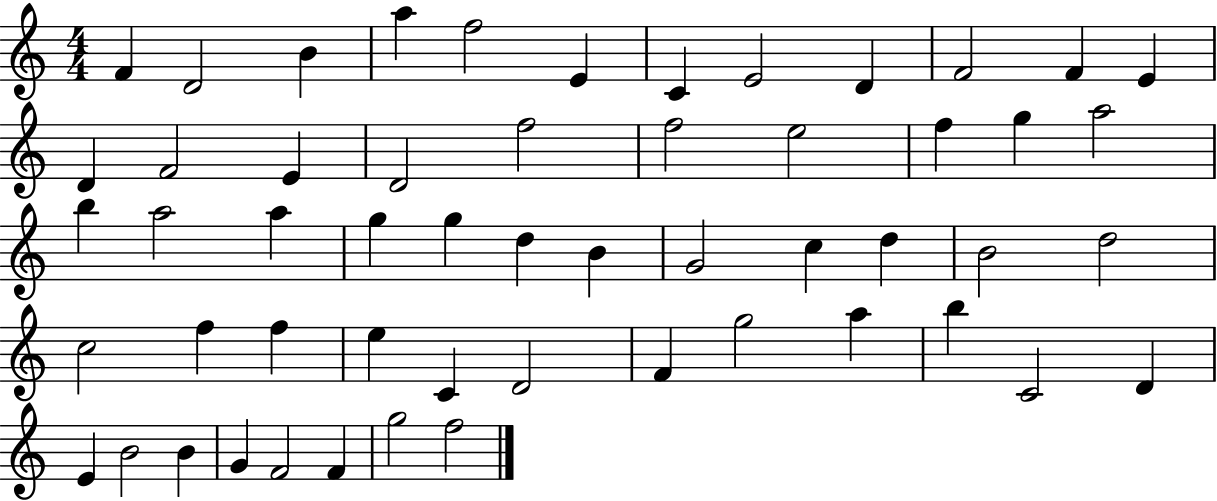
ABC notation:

X:1
T:
M:4/4
L:1/8
K:C
F2 D4 B2 | a2 f4 E2 | C2 E4 D2 | F4 F2 E2 |
D2 F4 E2 | D4 f4 | f4 e4 | f2 g2 a4 |
b2 a4 a2 | g2 g2 d2 B2 | G4 c2 d2 | B4 d4 |
c4 f2 f2 | e2 C2 D4 | F2 g4 a2 | b2 C4 D2 |
E2 B4 B2 | G2 F4 F2 | g4 f4 |]